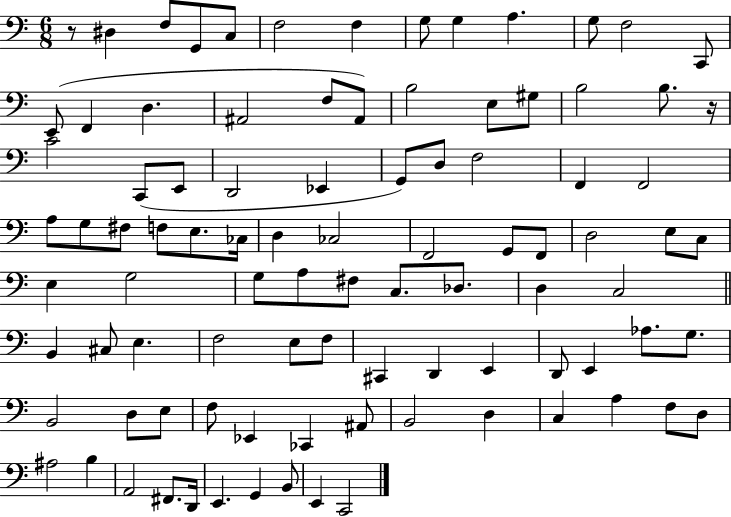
X:1
T:
M:6/8
L:1/8
K:C clef=bass
z ^D,2 F, G,, C, | F,4 F,2 | G, G,2 A,3 | G, F,4 C,, |
(E,, F,,2 D,3 | ^A,,4 F, ^A,,) | B,4 E, ^G, | B,4 B,3/2 z/2 |
C4 (C,, E,, | D,,4 _E,,2 | G,,) D, F,4 | F,,2 F,,4 |
A, G, ^F, =F, E,3/2 _C,/2 | D,2 _C,4 | F,,4 G,, F,, | D,4 E, C, |
E,2 G,4 | G, A, ^F, C,3/2 _D,3/2 | D,2 C,4 ||
K:C clef=bass
B,,2 ^C, E,3 | F,4 E, F, | ^C,,2 D,,2 E,,2 | D,, E,,2 _A,3/2 G,3/2 |
B,,4 D, E, | F, _E,,2 _C,,2 ^A,, | B,,4 D,2 | C,2 A,2 F, D, |
^A,4 B,2 | A,,4 ^F,,3/2 D,,/2 | E,,3 G,,2 B,, | E,,2 C,,4 |]